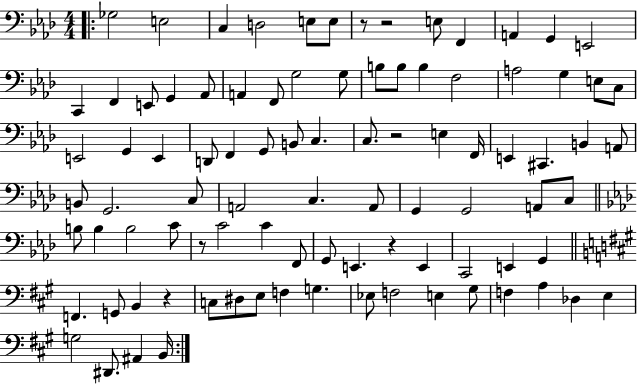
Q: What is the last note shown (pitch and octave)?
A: B2